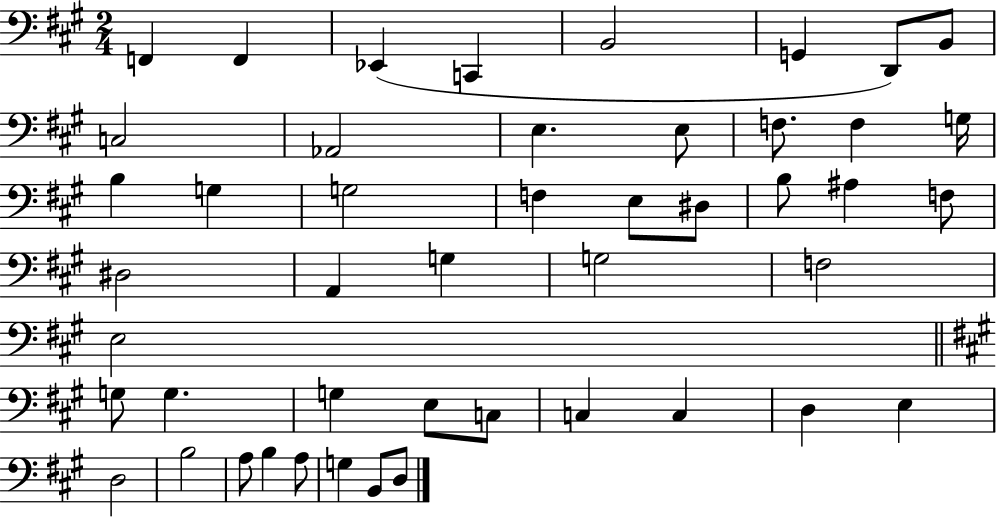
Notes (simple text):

F2/q F2/q Eb2/q C2/q B2/h G2/q D2/e B2/e C3/h Ab2/h E3/q. E3/e F3/e. F3/q G3/s B3/q G3/q G3/h F3/q E3/e D#3/e B3/e A#3/q F3/e D#3/h A2/q G3/q G3/h F3/h E3/h G3/e G3/q. G3/q E3/e C3/e C3/q C3/q D3/q E3/q D3/h B3/h A3/e B3/q A3/e G3/q B2/e D3/e